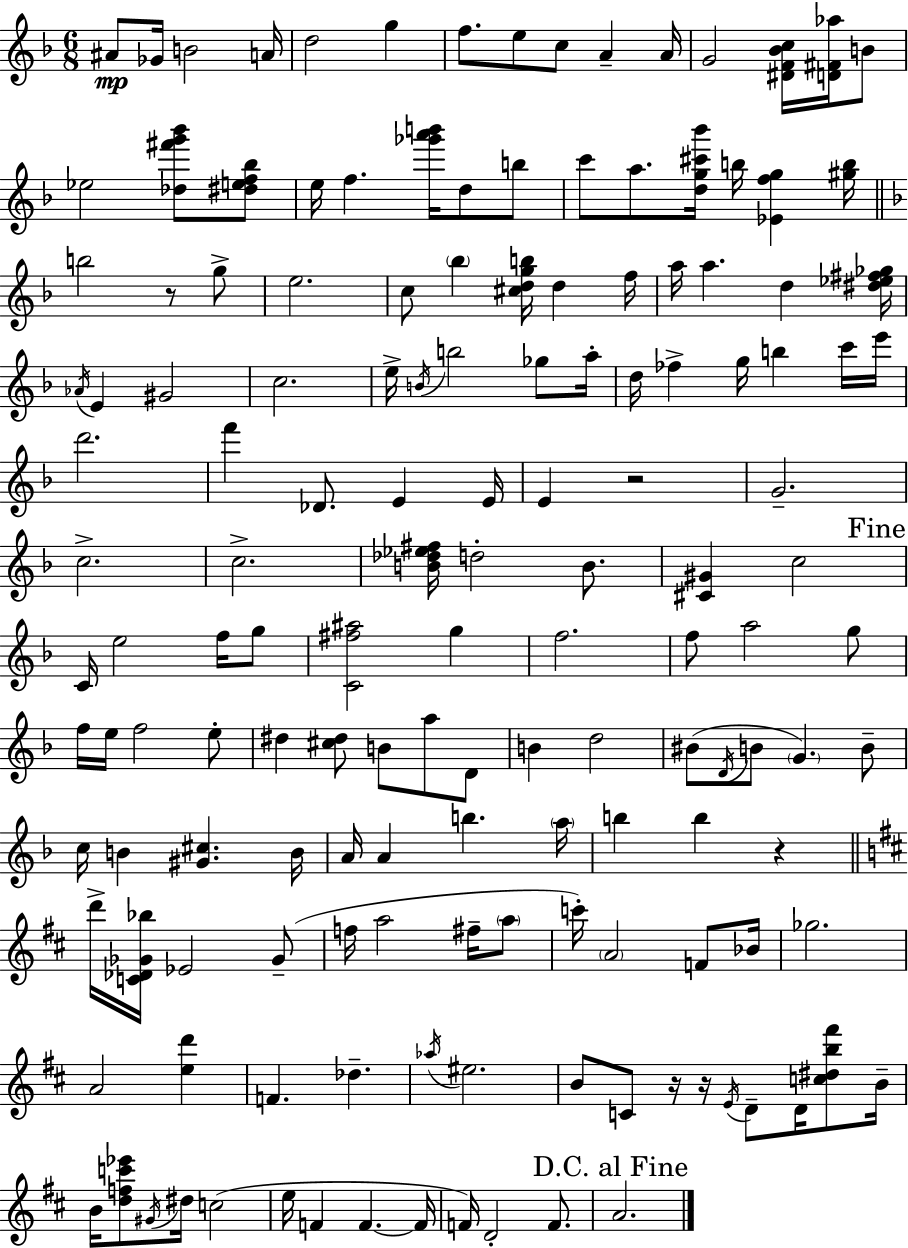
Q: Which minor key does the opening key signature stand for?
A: D minor